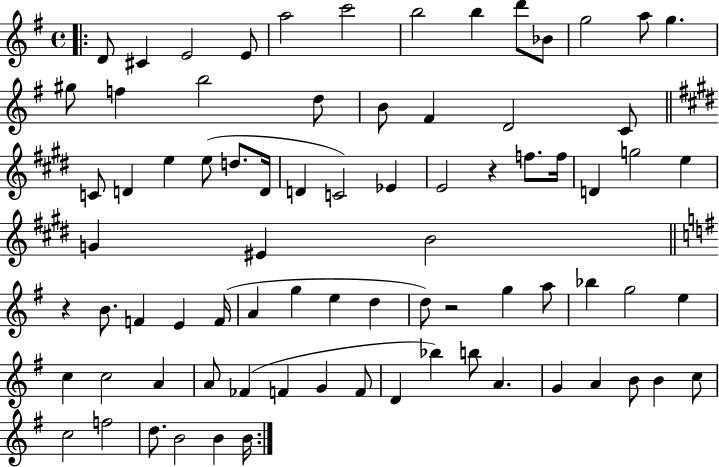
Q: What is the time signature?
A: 4/4